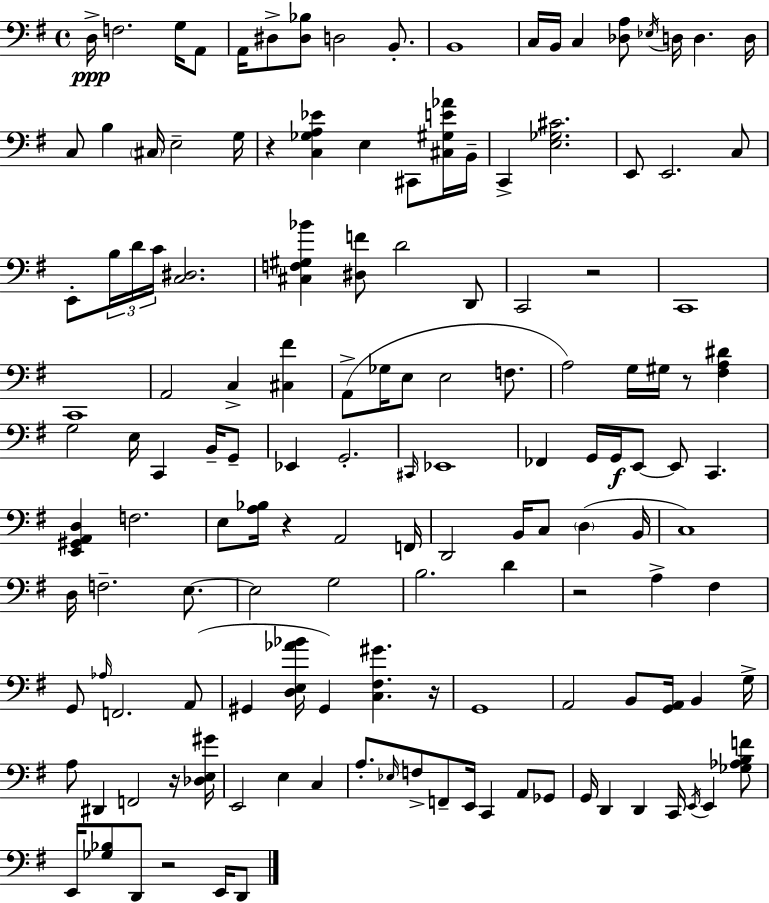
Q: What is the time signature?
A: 4/4